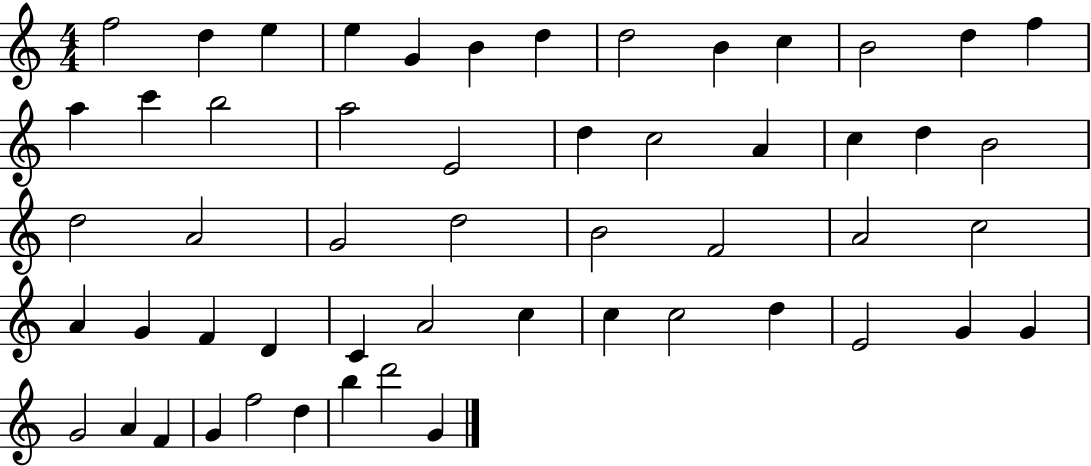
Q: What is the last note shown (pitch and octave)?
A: G4